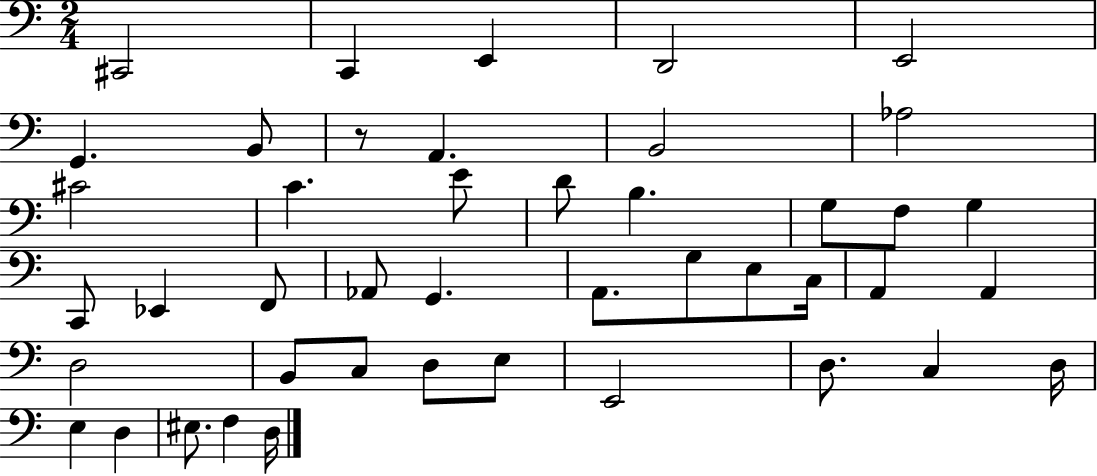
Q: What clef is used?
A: bass